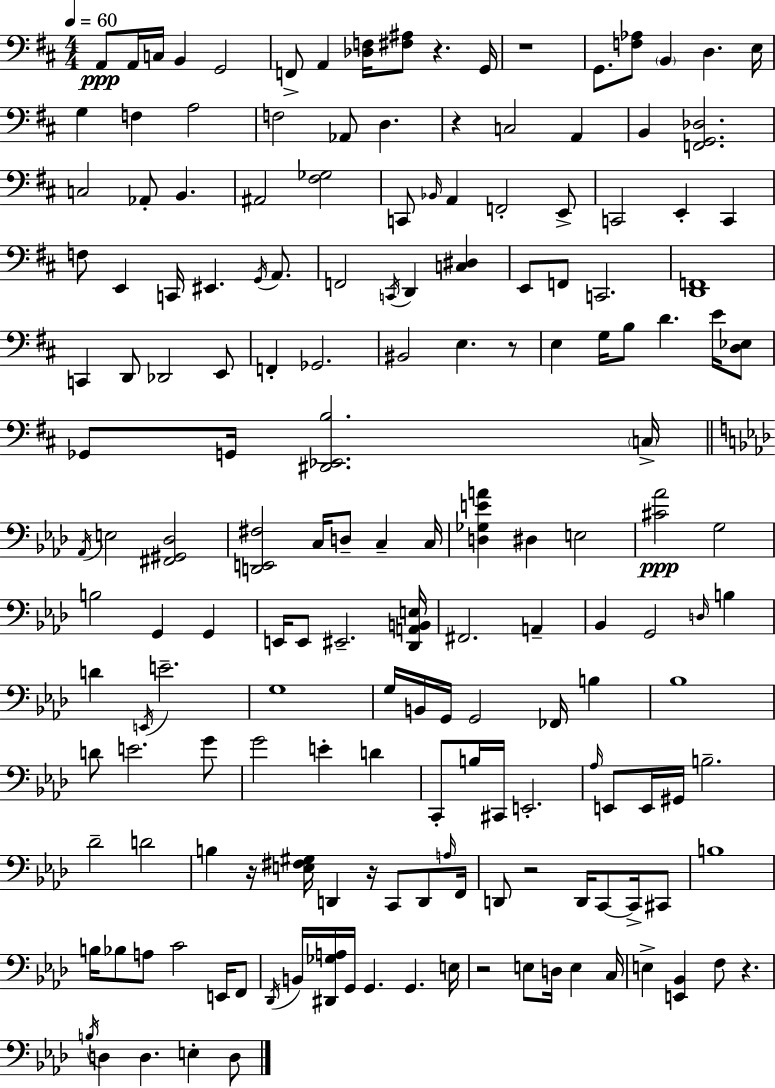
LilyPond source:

{
  \clef bass
  \numericTimeSignature
  \time 4/4
  \key d \major
  \tempo 4 = 60
  a,8\ppp a,16 c16 b,4 g,2 | f,8-> a,4 <des f>16 <fis ais>8 r4. g,16 | r1 | g,8. <f aes>8 \parenthesize b,4 d4. e16 | \break g4 f4 a2 | f2 aes,8 d4. | r4 c2 a,4 | b,4 <f, g, des>2. | \break c2 aes,8-. b,4. | ais,2 <fis ges>2 | c,8 \grace { bes,16 } a,4 f,2-. e,8-> | c,2 e,4-. c,4 | \break f8 e,4 c,16 eis,4. \acciaccatura { g,16 } a,8. | f,2 \acciaccatura { c,16 } d,4 <c dis>4 | e,8 f,8 c,2. | <d, f,>1 | \break c,4 d,8 des,2 e,8 | f,4-. ges,2. | bis,2 e4. r8 | e4 g16 b8 d'4. e'16 <d ees>8 | \break ges,8 g,16 <dis, ees, b>2. \parenthesize c16-> | \bar "||" \break \key aes \major \acciaccatura { aes,16 } e2 <fis, gis, des>2 | <d, e, fis>2 c16 d8-- c4-- c16 | <d ges e' a'>4 dis4 e2 | <cis' aes'>2\ppp g2 | \break b2 g,4 g,4 | e,16 e,8 eis,2.-- <des, a, b, e>16 | fis,2. a,4-- | bes,4 g,2 \grace { d16 } b4 | \break d'4 \acciaccatura { e,16 } e'2.-- | g1 | g16 b,16 g,16 g,2 fes,16 b4 | bes1 | \break d'8 e'2. g'8 | g'2 e'4-. d'4 | c,8-. b16 cis,16 e,2.-. | \grace { aes16 } e,8 e,16 gis,16 b2.-- | \break des'2-- d'2 | b4 r16 <e fis gis>16 d,4 r16 c,8 d,8 \grace { a16 } f,16 | d,8 r2 d,16 c,8~ c,16-> cis,8 | b1 | \break b16 bes8 a8 c'2 e,16 f,8 | \acciaccatura { des,16 } b,16 <dis, ges a>16 g,16 g,4. g,4. e16 | r2 e8 d16 e4 c16 | e4-> <e, bes,>4 f8 r4. | \break \acciaccatura { b16 } d4 d4. e4-. d8 | \bar "|."
}